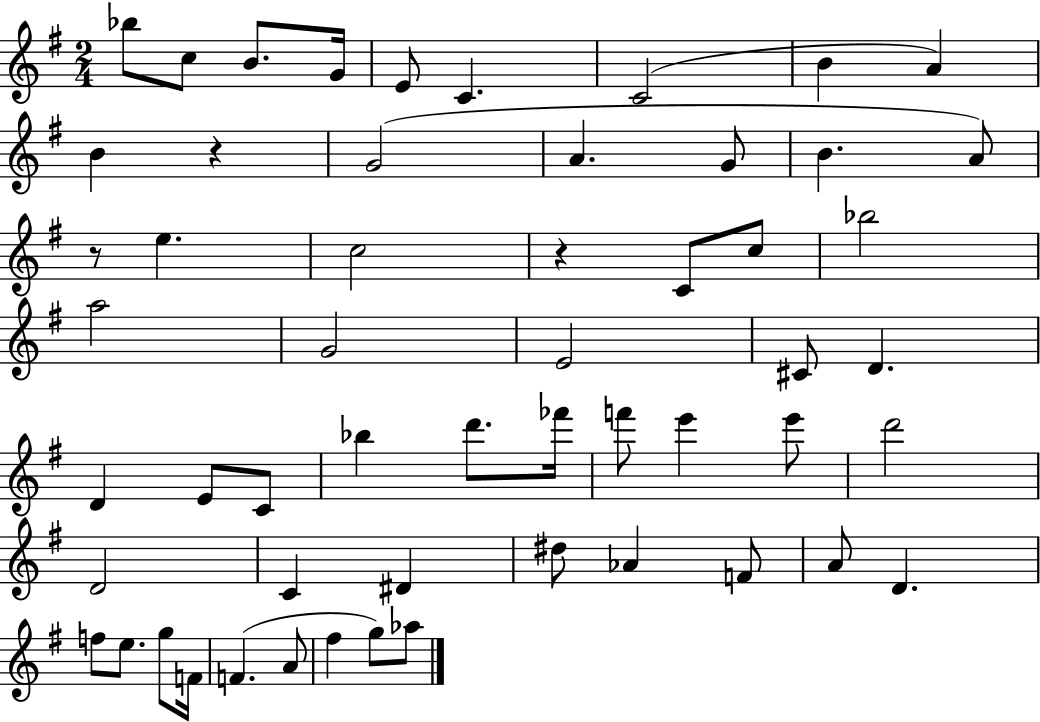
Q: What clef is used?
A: treble